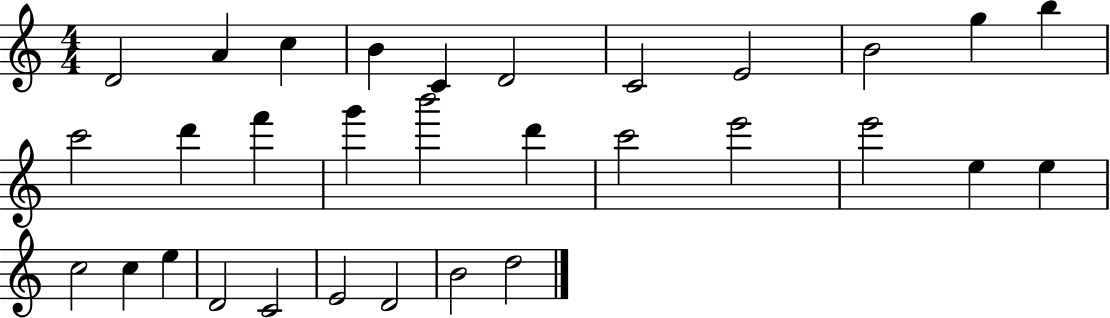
D4/h A4/q C5/q B4/q C4/q D4/h C4/h E4/h B4/h G5/q B5/q C6/h D6/q F6/q G6/q B6/h D6/q C6/h E6/h E6/h E5/q E5/q C5/h C5/q E5/q D4/h C4/h E4/h D4/h B4/h D5/h